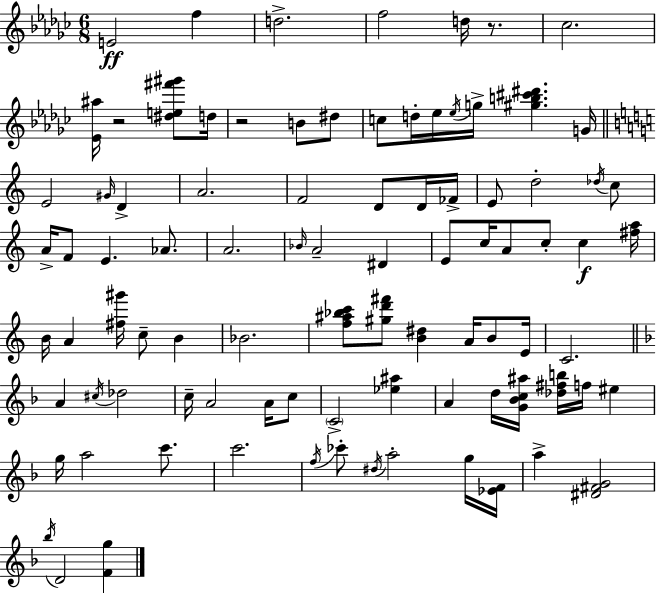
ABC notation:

X:1
T:
M:6/8
L:1/8
K:Ebm
!ff!=E4 f2 | !accent!=d6 | f4 =d/2 z3/2 | c6 |
[E^a]/2 z4 [^d=e^f'^g'] =d/2 | z4 =B ^d | =c .=d/2 e/2 {/e/2} !accent!=g/2 [^g=b^c'^d']3 =G/2 ||
K:Am
E4 {^G/2} !accent!D2 | A6 | F4 D D/2 !accent!_F/2 | E .d4 {/_d/2} c |
!accent!A/2 F E3 _A3/2 | A6 | {_B/2} !tenuto!A4 ^D2 | E c/2 A .c !f!c2 [^fa]/2 |
B/2 A2 [^f^g']/2 !tenuto!c B2 | _B6 | [f^a_bc'] [^gd'^f'] [=B^d]2 =A/2 =B E/2 | C6 ||
K:F
A2 {/^c/2} _d4 | !tenuto!c/2 A4 A/2 c | !accent!C4 [_e^a]2 | A2 d/2 [GBc^a]/2 [_d^f=b]/2 =f/2 ^e2 |
g/2 a4 c'3/2 | c'6 | {/f/2} ._c' {/^d/2} .a4 g/2 [_EF]/2 | !accent!a2 [^D^FG]4 |
{/b/2} D4 [Fg]2 |]